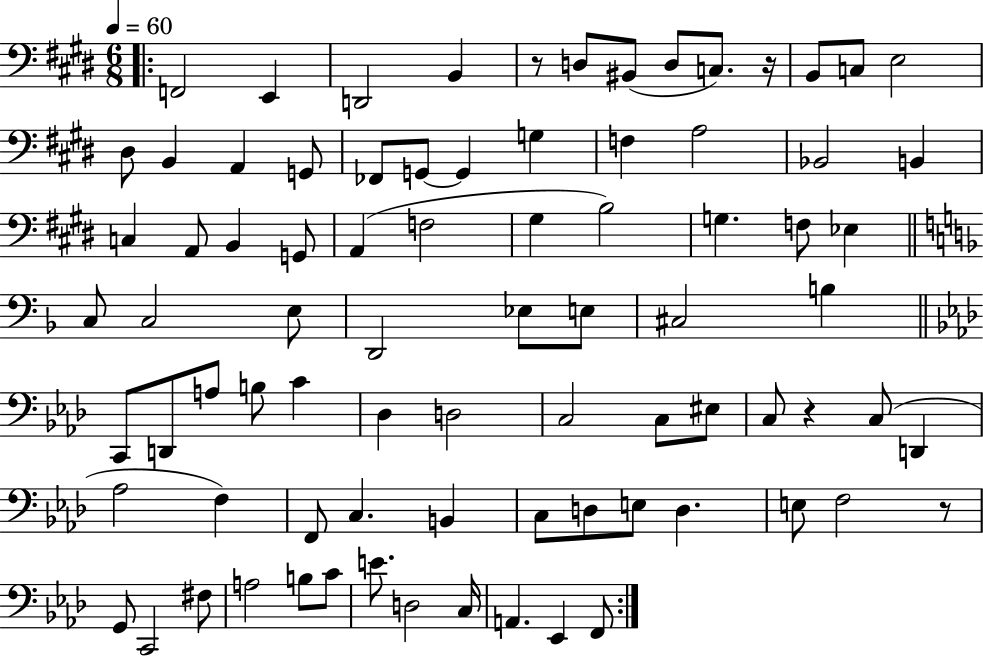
{
  \clef bass
  \numericTimeSignature
  \time 6/8
  \key e \major
  \tempo 4 = 60
  \repeat volta 2 { \bar ".|:" f,2 e,4 | d,2 b,4 | r8 d8 bis,8( d8 c8.) r16 | b,8 c8 e2 | \break dis8 b,4 a,4 g,8 | fes,8 g,8~ g,4 g4 | f4 a2 | bes,2 b,4 | \break c4 a,8 b,4 g,8 | a,4( f2 | gis4 b2) | g4. f8 ees4 | \break \bar "||" \break \key f \major c8 c2 e8 | d,2 ees8 e8 | cis2 b4 | \bar "||" \break \key aes \major c,8 d,8 a8 b8 c'4 | des4 d2 | c2 c8 eis8 | c8 r4 c8( d,4 | \break aes2 f4) | f,8 c4. b,4 | c8 d8 e8 d4. | e8 f2 r8 | \break g,8 c,2 fis8 | a2 b8 c'8 | e'8. d2 c16 | a,4. ees,4 f,8 | \break }
}